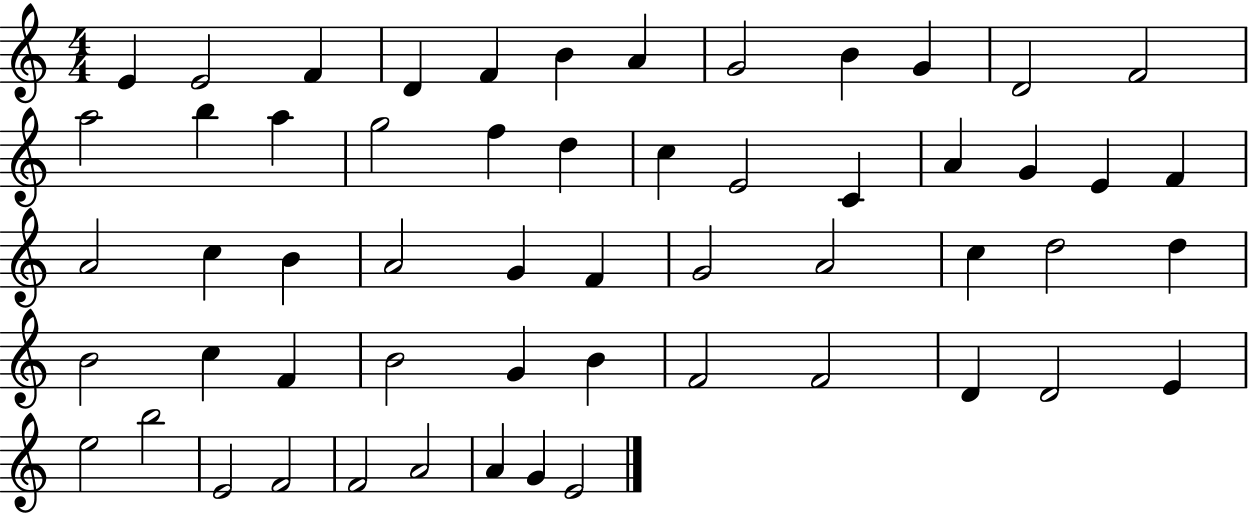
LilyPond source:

{
  \clef treble
  \numericTimeSignature
  \time 4/4
  \key c \major
  e'4 e'2 f'4 | d'4 f'4 b'4 a'4 | g'2 b'4 g'4 | d'2 f'2 | \break a''2 b''4 a''4 | g''2 f''4 d''4 | c''4 e'2 c'4 | a'4 g'4 e'4 f'4 | \break a'2 c''4 b'4 | a'2 g'4 f'4 | g'2 a'2 | c''4 d''2 d''4 | \break b'2 c''4 f'4 | b'2 g'4 b'4 | f'2 f'2 | d'4 d'2 e'4 | \break e''2 b''2 | e'2 f'2 | f'2 a'2 | a'4 g'4 e'2 | \break \bar "|."
}